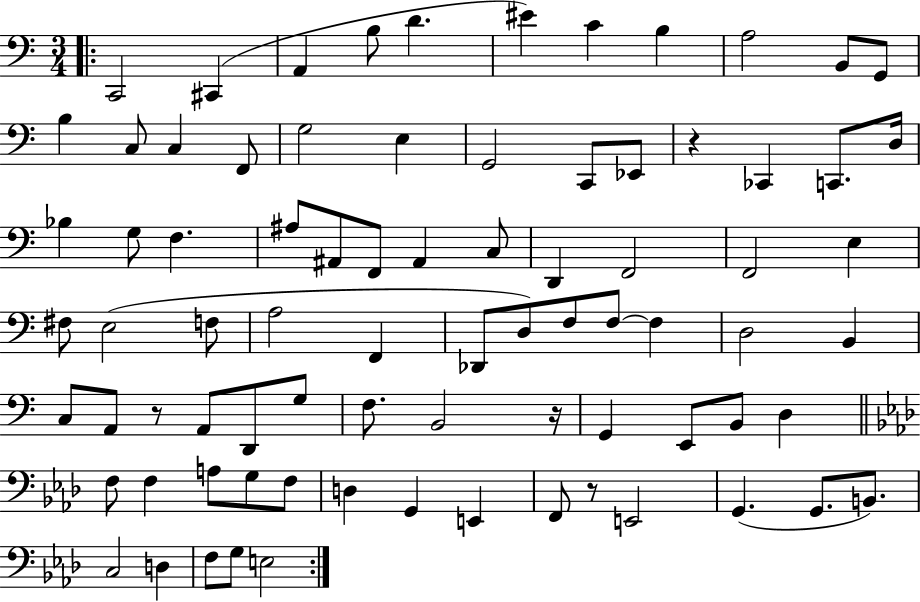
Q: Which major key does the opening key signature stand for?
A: C major